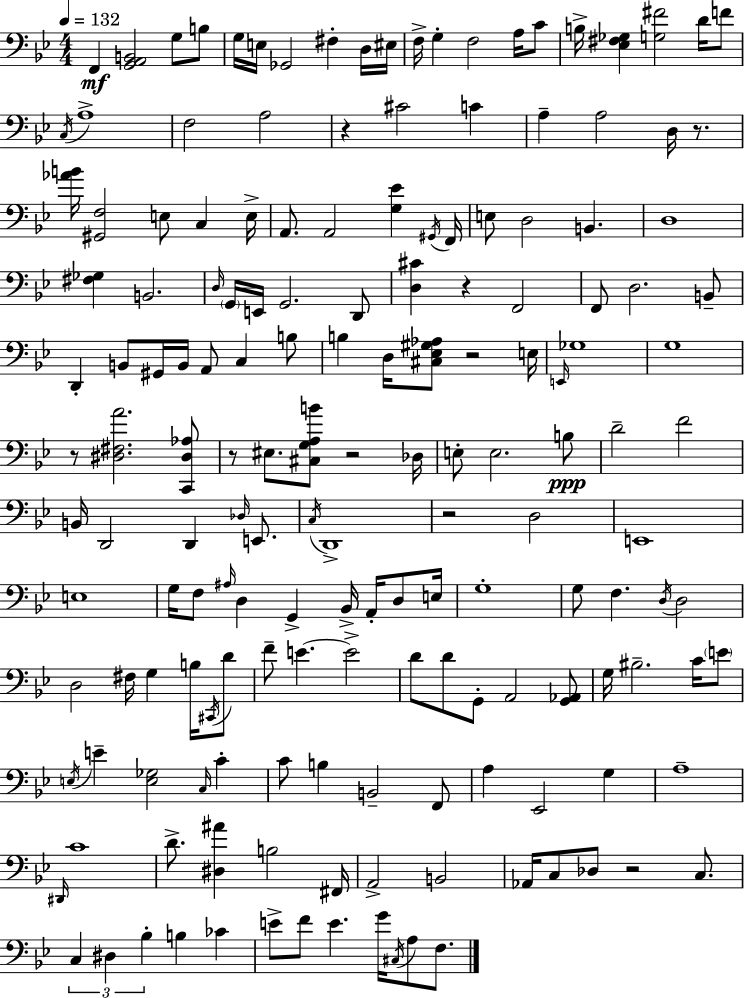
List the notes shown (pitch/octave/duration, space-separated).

F2/q [G2,A2,B2]/h G3/e B3/e G3/s E3/s Gb2/h F#3/q D3/s E#3/s F3/s G3/q F3/h A3/s C4/e B3/s [Eb3,F#3,Gb3]/q [G3,F#4]/h D4/s F4/e {C3/s} A3/w F3/h A3/h R/q C#4/h C4/q A3/q A3/h D3/s R/e. [Ab4,B4]/s [G#2,F3]/h E3/e C3/q E3/s A2/e. A2/h [G3,Eb4]/q {G#2/s} F2/s E3/e D3/h B2/q. D3/w [F#3,Gb3]/q B2/h. {D3/s} G2/s E2/s G2/h. D2/e [D3,C#4]/q R/q F2/h F2/e D3/h. B2/e D2/q B2/e G#2/s B2/s A2/e C3/q B3/e B3/q D3/s [C#3,Eb3,G#3,Ab3]/e R/h E3/s {E2/s} Gb3/w G3/w R/e [D#3,F#3,A4]/h. [C2,D#3,Ab3]/e R/e E#3/e. [C#3,G3,A3,B4]/e R/h Db3/s E3/e E3/h. B3/e D4/h F4/h B2/s D2/h D2/q {Db3/s} E2/e. {C3/s} D2/w R/h D3/h E2/w E3/w G3/s F3/e {A#3/s} D3/q G2/q Bb2/s A2/s D3/e E3/s G3/w G3/e F3/q. {D3/s} D3/h D3/h F#3/s G3/q B3/s {C#2/s} D4/e F4/e E4/q. E4/h D4/e D4/e G2/e A2/h [G2,Ab2]/e G3/s B#3/h. C4/s E4/e {E3/s} E4/q [E3,Gb3]/h {C3/s} C4/q C4/e B3/q B2/h F2/e A3/q Eb2/h G3/q A3/w {D#2/s} C4/w D4/e. [D#3,A#4]/q B3/h F#2/s A2/h B2/h Ab2/s C3/e Db3/e R/h C3/e. 3(C3/q D#3/q Bb3/q) B3/q Cb4/q E4/e F4/e E4/q. G4/s {C#3/s} A3/e F3/e.